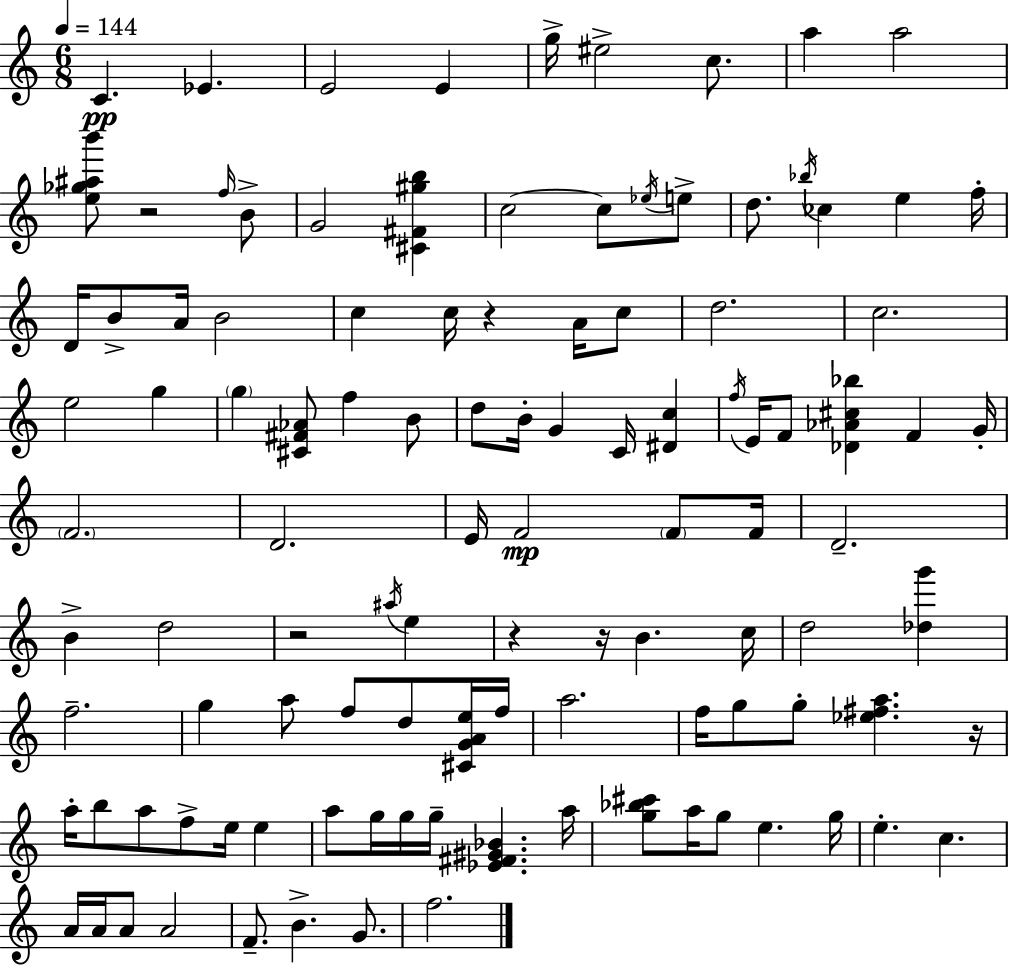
C4/q. Eb4/q. E4/h E4/q G5/s E#5/h C5/e. A5/q A5/h [E5,Gb5,A#5,B6]/e R/h {F5/s} B4/e G4/h [C#4,F#4,G#5,B5]/q C5/h C5/e {Eb5/s} E5/e D5/e. {Bb5/s} Cb5/q E5/q F5/s D4/s B4/e A4/s B4/h C5/q C5/s R/q A4/s C5/e D5/h. C5/h. E5/h G5/q G5/q [C#4,F#4,Ab4]/e F5/q B4/e D5/e B4/s G4/q C4/s [D#4,C5]/q {F5/s} E4/s F4/e [Db4,Ab4,C#5,Bb5]/q F4/q G4/s F4/h. D4/h. E4/s F4/h F4/e F4/s D4/h. B4/q D5/h R/h {A#5/s} E5/q R/q R/s B4/q. C5/s D5/h [Db5,G6]/q F5/h. G5/q A5/e F5/e D5/e [C#4,G4,A4,E5]/s F5/s A5/h. F5/s G5/e G5/e [Eb5,F#5,A5]/q. R/s A5/s B5/e A5/e F5/e E5/s E5/q A5/e G5/s G5/s G5/s [Eb4,F#4,G#4,Bb4]/q. A5/s [G5,Bb5,C#6]/e A5/s G5/e E5/q. G5/s E5/q. C5/q. A4/s A4/s A4/e A4/h F4/e. B4/q. G4/e. F5/h.